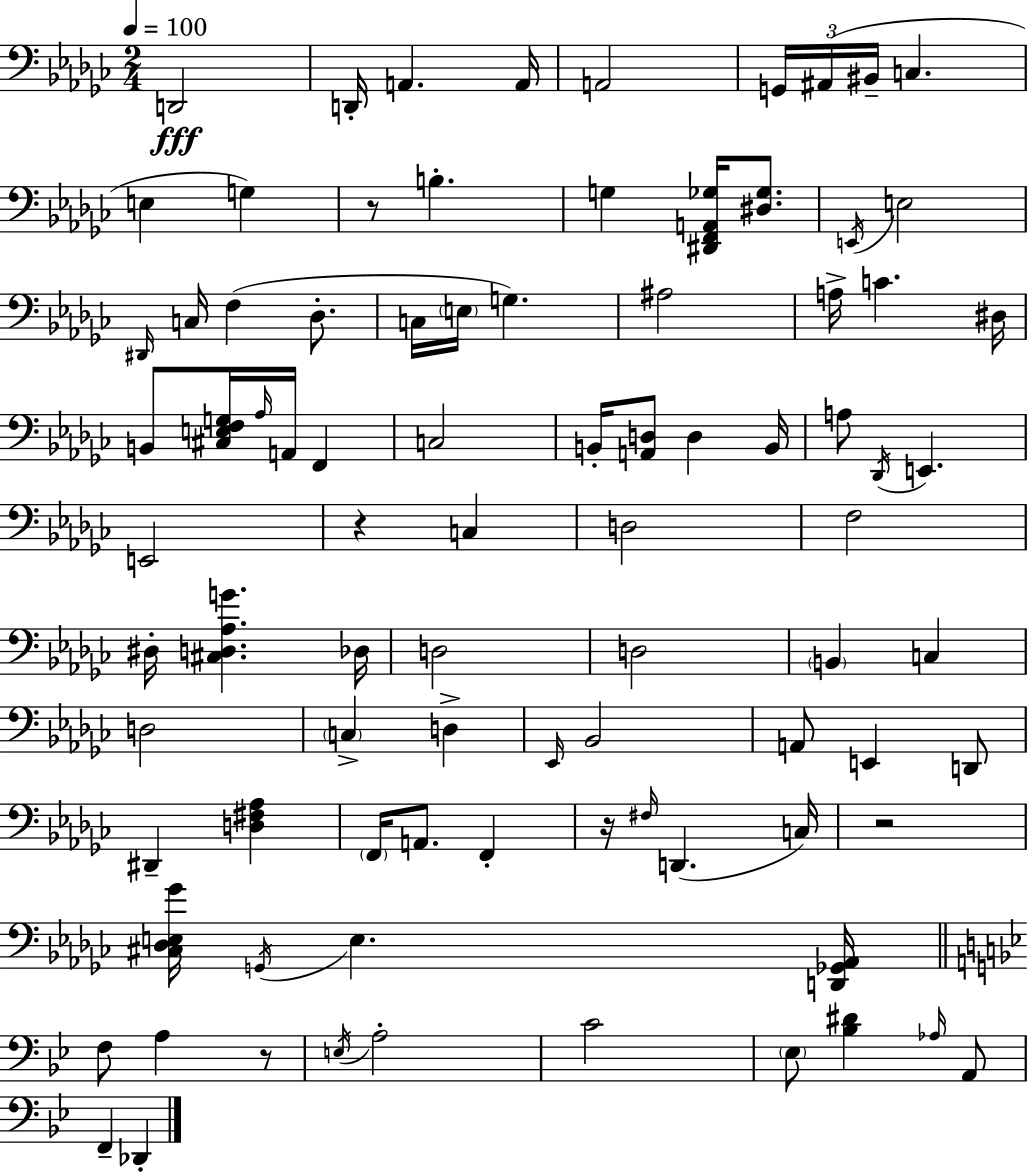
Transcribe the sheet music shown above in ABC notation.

X:1
T:
M:2/4
L:1/8
Q:1/4=100
K:Ebm clef=bass
!fff!=D,,4 | .=D,,/2 =A,,3 =A,,/2 | =A,,4 | (3=G,,/2 (^A,,/2 !tenuto!^B,,/2 =C,3 |
=E,2 =G,2) | z .=B,3 | =G,2 [^D,,F,,=A,,_G,]/2 [^D,_G,]3/2 | {/=E,,/2} =E,4 |
{^D,,/2} =C,/2 (F,2 ._D,3/2 | =C,/2 =E,/2 =G,3) | ^A,4 | !accent!=A,/2 =C3 ^D,/2 |
=B,, [^C,=E,F,=G,]/2 {A,/2} =A,,/2 F,,2 | =C,4 | .=B,,/2 [=A,,=D,] =D,2 =B,,/2 | =A, {/D,,/2} =E,,3 |
=E,,4 | z2 =C,2 | =D,4 | F,4 |
.^D,/2 [^C,=D,A,=G]3 _D,/2 | =D,4 | =D,4 | =B,,2 =C,2 |
=D,4 | !accent!=C,2 !accent!=D,2 | {E,,/2} B,,4 | =A,, =E,,2 =D,, |
!tenuto!^D,,2 [=D,^F,A,]2 | F,,/2 =A,,3/2 .F,,2 | z/2 {^F,/2} (=D,,3 =C,/2) | z4 |
[^C,D,=E,G]/2 {/=G,,/2} =E,3 [=D,,_G,,A,,]/2 ||
K:Gm clef=bass
F, A,2 z | {/=E,/2} .A,4 | C4 | E, [B,^D]2 {_A,/2} =A,, |
!tenuto!F,,2 ._D,,2 |]